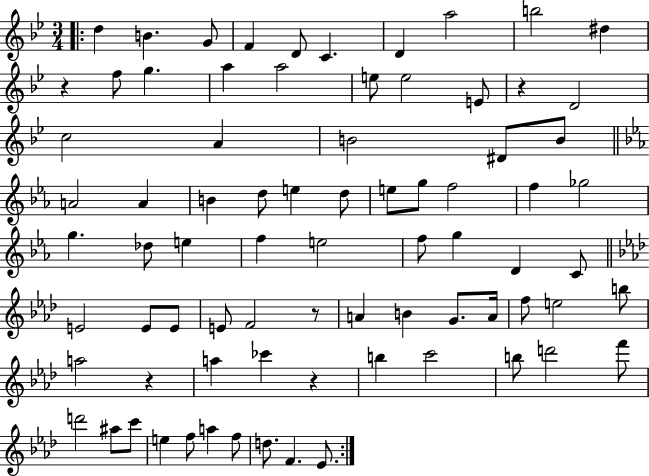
X:1
T:
M:3/4
L:1/8
K:Bb
|: d2 =B3 G | F2 D C3 | D2 a4 | =b4 ^d2 |
z2 f g3 | a2 a4 | =e =e4 =E | z2 D4 |
c4 A2 | =B4 ^D =B ||
K:Cm
=A4 =A2 | =B2 d =e2 d | =e g f4 | f2 _g4 |
g3 _d =e2 | f2 =e4 | f g2 D2 C ||
K:Ab
=E4 =E =E | =E F4 z | =A2 =B2 G3/2 =A/2 | f =e4 =b |
=a4 z2 | =a2 _c'2 z2 | =b2 c'4 | =b =d'4 f' |
=d'4 ^a c' | =e2 f =a2 f | =d3/2 F3 E3/2 :|